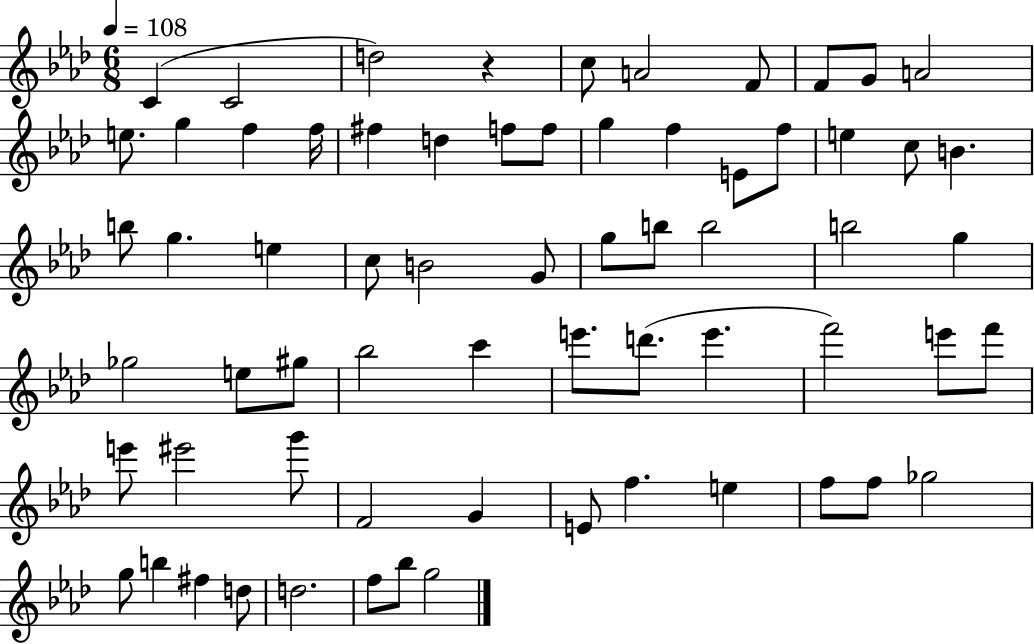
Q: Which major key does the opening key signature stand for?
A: Ab major